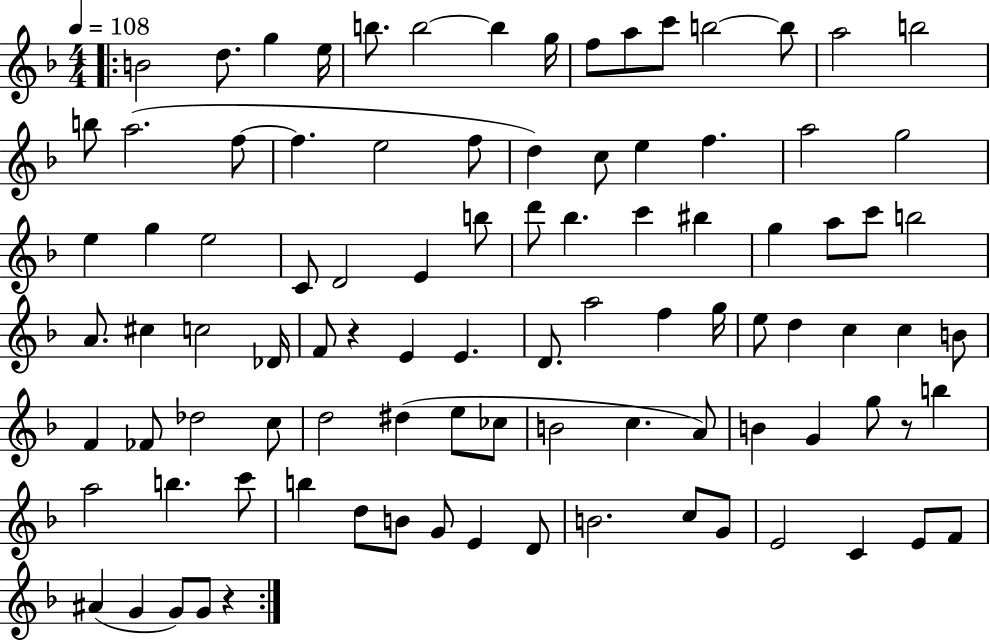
X:1
T:
M:4/4
L:1/8
Q:1/4=108
K:F
|: =B4 d3/2 g2 e/2 | =b3/2 =b4- =b2 g/2 | f a c' =b4- =b | a4 =b4 |
=b (a6 f- | f3 e4 f | d2) c e2 f3 | a4 g4 |
e2 g2 e4 | C D4 E2 =b | d' b3 c'2 ^b2 | g2 a c' =b4 |
A3/2 ^c2 =c4 _D/2 | F z2 E2 E3 | D3/2 a4 f2 g/2 | e d2 c2 c2 =B |
F2 _F _d4 c | d4 (^d2 e _c | =B4 c3 A) | =B2 G2 g z =b2 |
a4 =b3 c' | =b2 d =B G E2 D | =B6 c G | E4 C2 E F |
(^A2 G2 G) G z2 :|